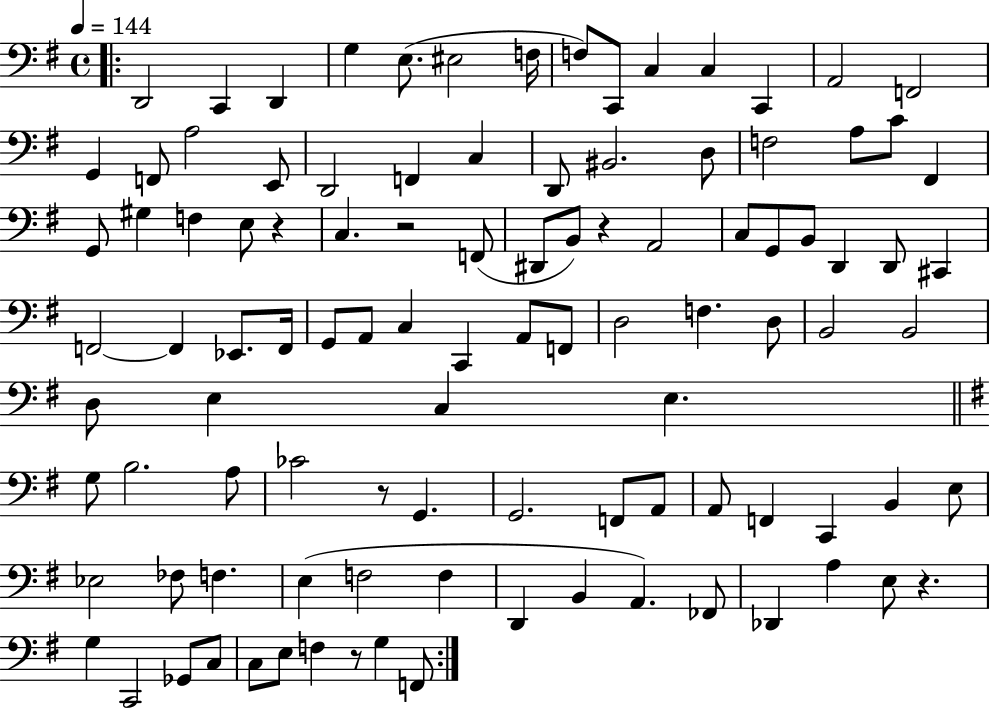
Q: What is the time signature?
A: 4/4